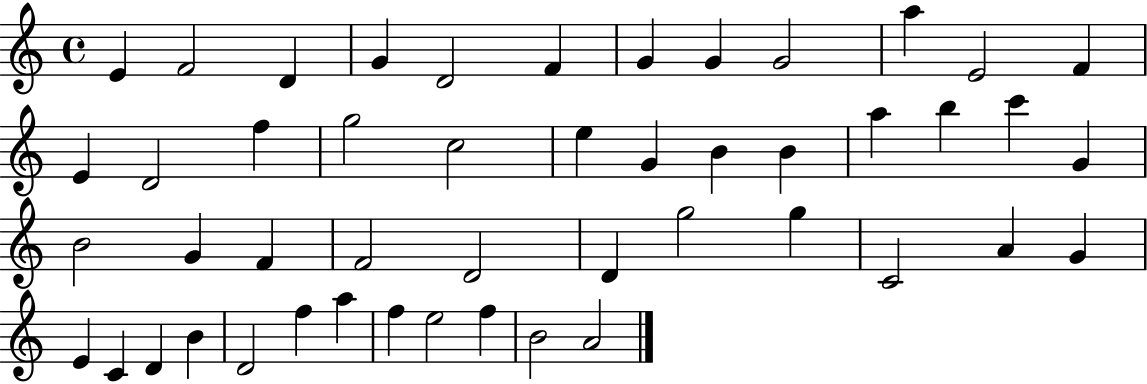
E4/q F4/h D4/q G4/q D4/h F4/q G4/q G4/q G4/h A5/q E4/h F4/q E4/q D4/h F5/q G5/h C5/h E5/q G4/q B4/q B4/q A5/q B5/q C6/q G4/q B4/h G4/q F4/q F4/h D4/h D4/q G5/h G5/q C4/h A4/q G4/q E4/q C4/q D4/q B4/q D4/h F5/q A5/q F5/q E5/h F5/q B4/h A4/h